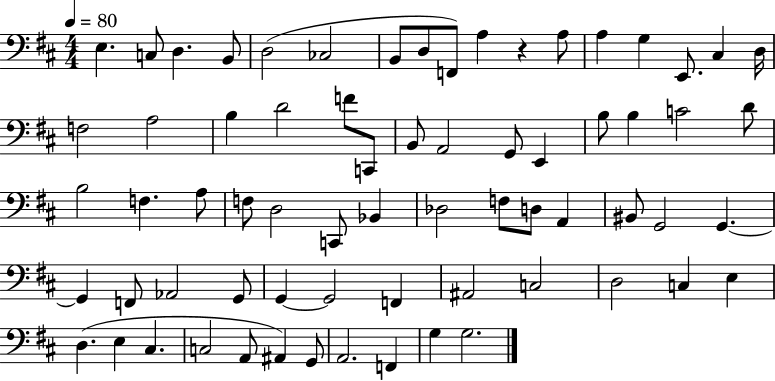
{
  \clef bass
  \numericTimeSignature
  \time 4/4
  \key d \major
  \tempo 4 = 80
  e4. c8 d4. b,8 | d2( ces2 | b,8 d8 f,8) a4 r4 a8 | a4 g4 e,8. cis4 d16 | \break f2 a2 | b4 d'2 f'8 c,8 | b,8 a,2 g,8 e,4 | b8 b4 c'2 d'8 | \break b2 f4. a8 | f8 d2 c,8 bes,4 | des2 f8 d8 a,4 | bis,8 g,2 g,4.~ | \break g,4 f,8 aes,2 g,8 | g,4~ g,2 f,4 | ais,2 c2 | d2 c4 e4 | \break d4.( e4 cis4. | c2 a,8 ais,4) g,8 | a,2. f,4 | g4 g2. | \break \bar "|."
}